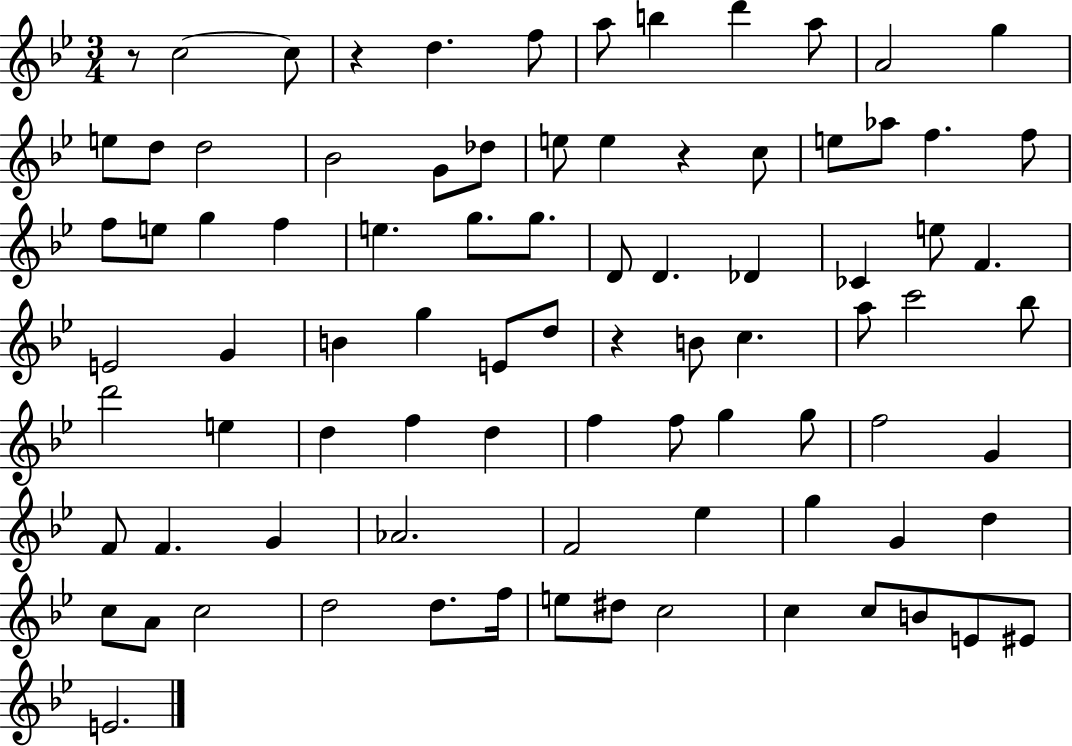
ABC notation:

X:1
T:
M:3/4
L:1/8
K:Bb
z c4- c | z2 d3 f | a =b2 d'2 a | A4 g2 |
=e d d4 | B4 G _d | =e =e2 z2 c | =e _a f3 f |
f =e g2 f2 | =e3 g3/2 g3/2 | D D3 _D2 | _C2 =e F3 |
=E4 G2 | =B2 g2 =E d | z2 =B c3 | a c'4 b |
d'4 =e2 | d2 f2 d2 | f2 f g2 g | f4 G2 |
F F3 G2 | _A6 | F4 e2 | g2 G2 d2 |
c A c4 | d4 d3/2 f/2 | =e ^d c4 | c2 c =B =E ^E |
=E6 |]